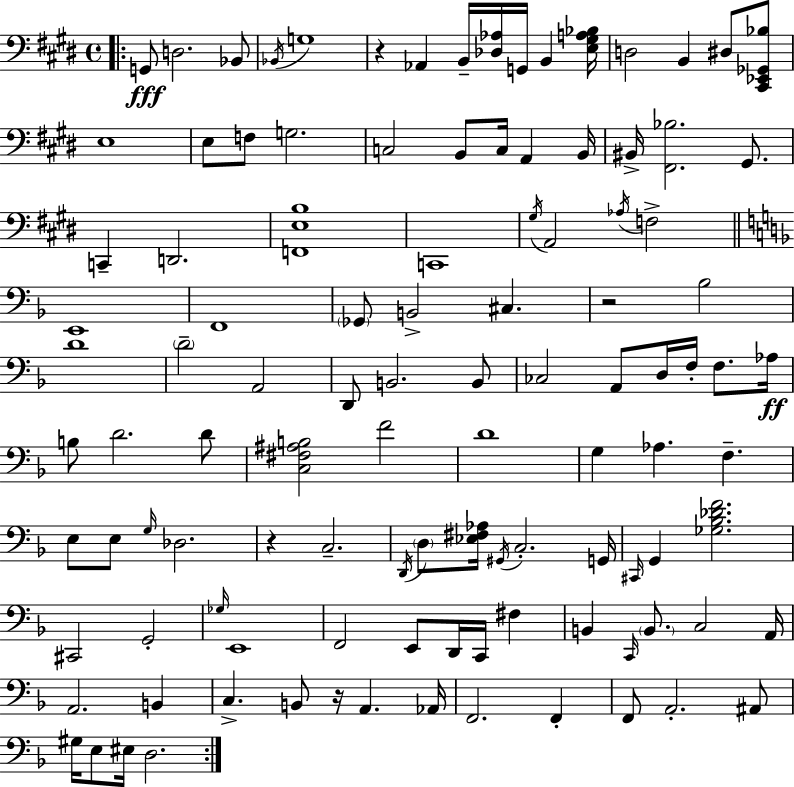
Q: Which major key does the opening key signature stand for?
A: E major